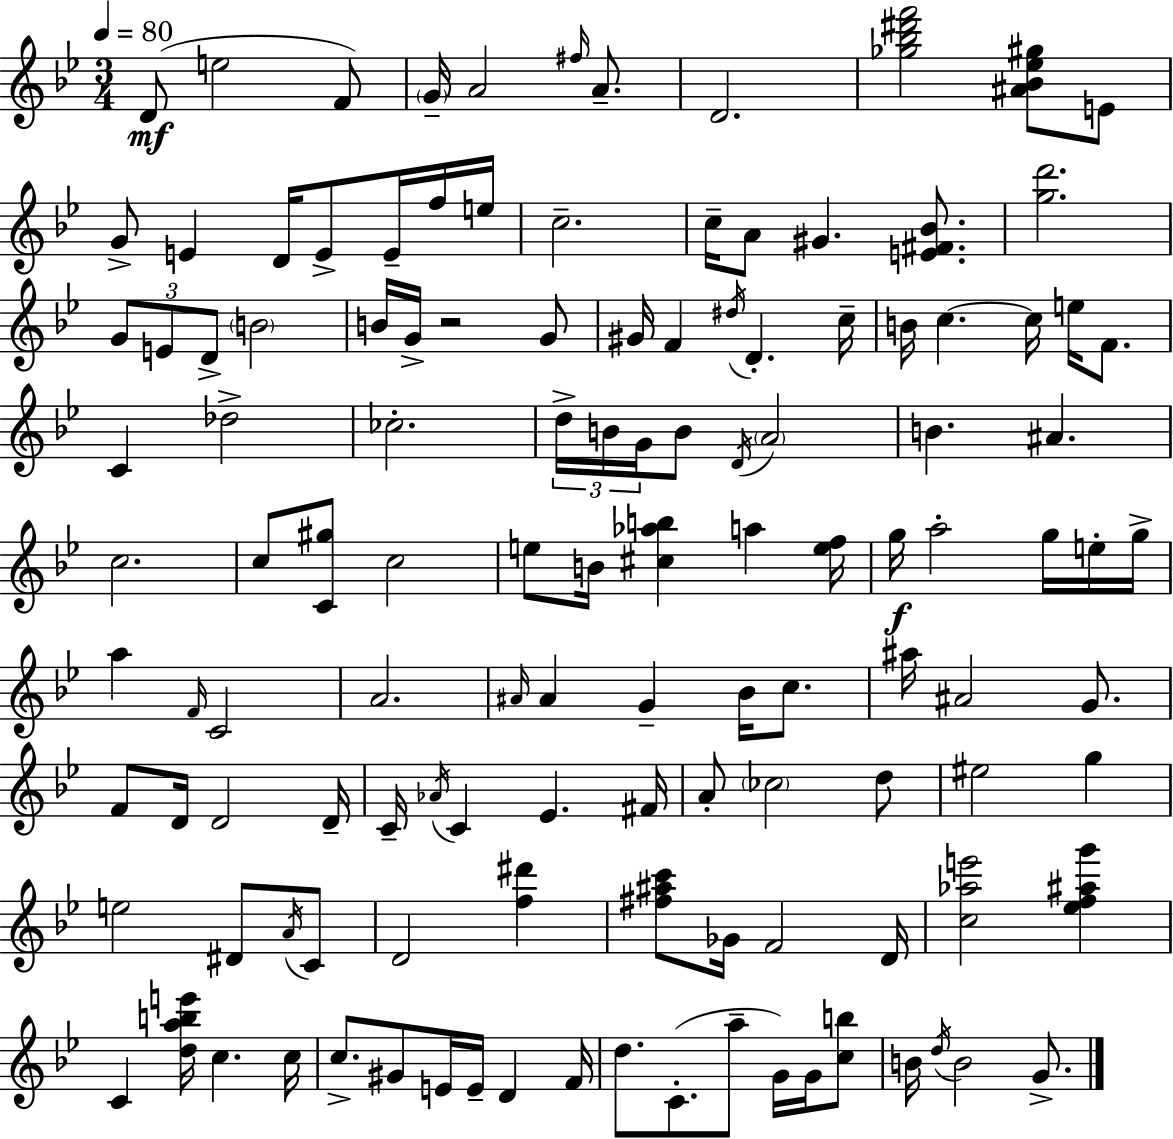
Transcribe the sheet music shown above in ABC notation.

X:1
T:
M:3/4
L:1/8
Q:1/4=80
K:Gm
(!mf!D =e4 F) | !tenuto!G/2 A4 {^f/2} !tenuto!A3/2 | D6 | [_gb^d'f']4 [^ABe^g] =E |
!accent!G =E2 D/2 !accent!=E !tenuto!=E/2 f/2 =e/2 | !tenuto!c6 | !tenuto!c/2 A ^G3 [=E^FB]3/2 | [gd']6 |
(3G =E !accent!D =B4 | =B/2 !accent!G/2 z4 G | ^G/2 F2 {/^d/2} .=D3 !tenuto!c/2 | =B/2 c3- c/2 =e/2 F3/2 |
C2 !accent!_d4 | ._c6 | (3!accent!d/2 =B/2 G/2 =B {/D/2} A4 | =B3 ^A3 |
c6 | c [C^g] c4 | =e =B/2 [^c_a=b]2 =a2 [=ef]/2 | !f!g/2 .a4 g/2 .=e/2 !accent!g/2 |
a2 {F/2} C4 | A6 | {^A/2} ^A2 !tenuto!G2 B/2 c3/2 | ^a/2 ^A4 G3/2 |
F D/2 D4 !tenuto!D/2 | !tenuto!C/2 {/_A/2} C2 E3 ^F/2 | .A _c4 d | ^e4 g2 |
=e4 ^D {/A/2} C | D4 [f^d']2 | [^f^ac'] _G/2 =F4 D/2 | [c_a=e']4 [_ef^ag']2 |
C2 [da=b=e']/2 c3 c/2 | !accent!c3/2 ^G =E/2 !tenuto!=E/2 D2 F/2 | d3/2 (.C3/2 !tenuto!a G/2) G/2 [c=b] | =B/2 {/d/2} =B4 !accent!G3/2 |]